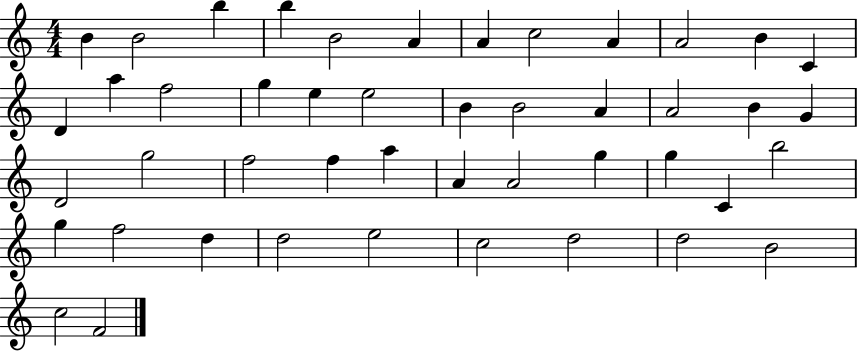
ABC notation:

X:1
T:
M:4/4
L:1/8
K:C
B2 B4 b2 | b2 B4 A2 | A2 c4 A2 | A4 B2 C2 |
D2 a2 f4 | g2 e2 e4 | B2 B4 A2 | A4 B2 G2 |
D4 g4 | f4 f2 a2 | A2 A4 g2 | g2 C2 b4 |
g2 f4 d2 | d4 e4 | c4 d4 | d4 B4 |
c4 F4 |]